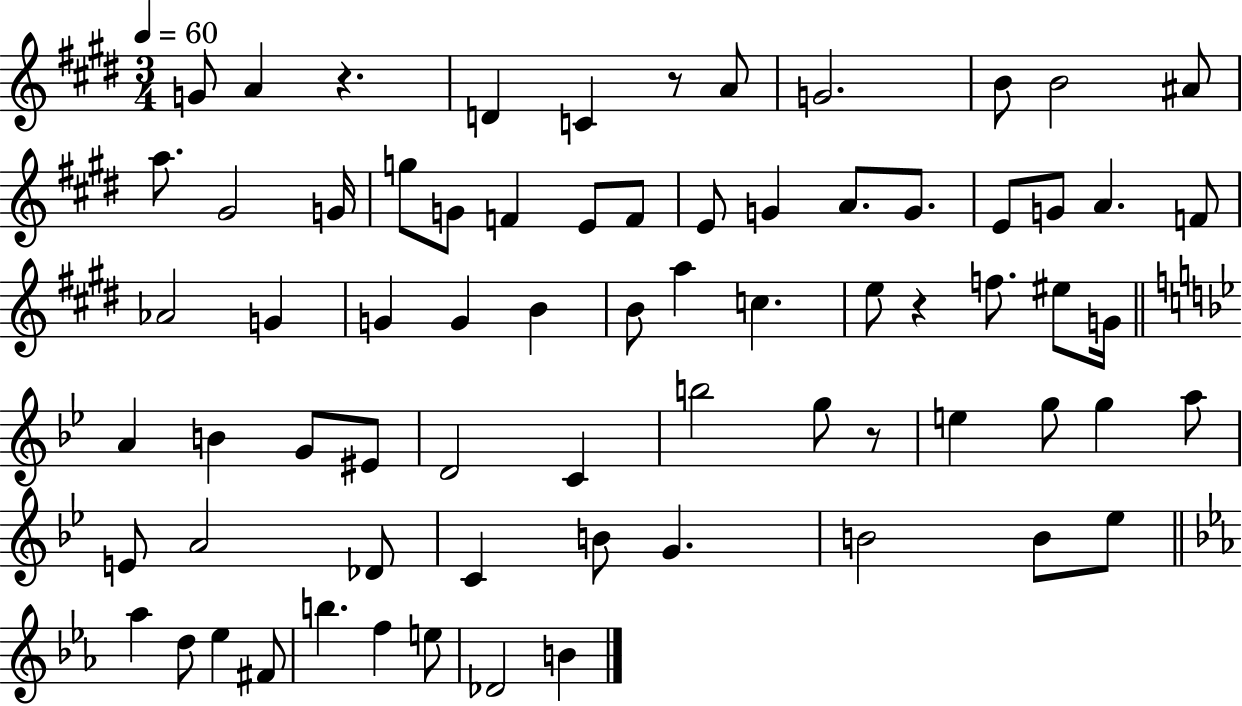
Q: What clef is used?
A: treble